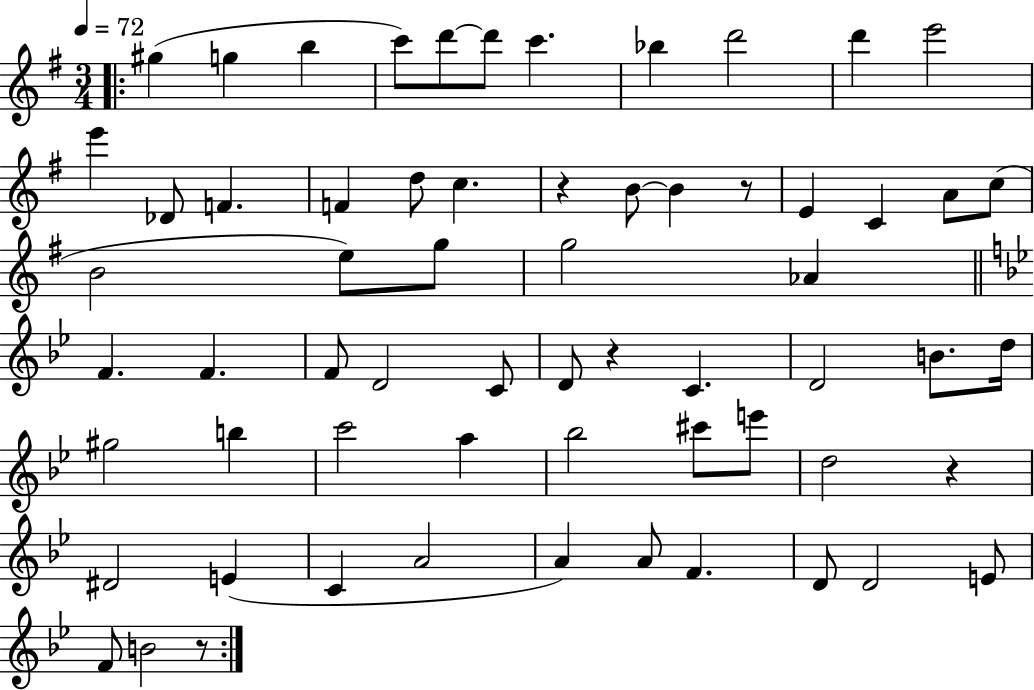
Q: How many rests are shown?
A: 5